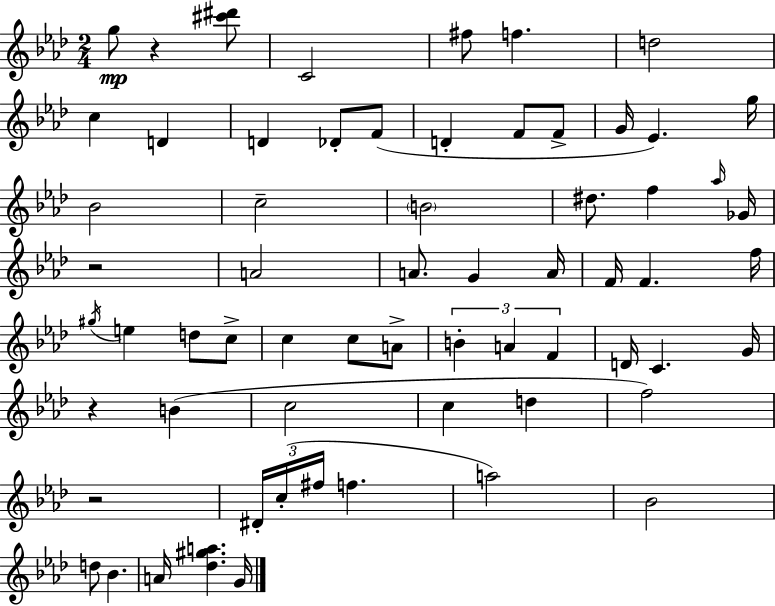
X:1
T:
M:2/4
L:1/8
K:Fm
!mp!g z2 [^c'^d'] | C4 | ^f =f3 | =d4 |
c2 =D2 | =D2 ._D (F | .=D2 F !accent!F | G/2 E3) g/2 |
B4 | !tenuto!c4 | =B4 | ^d3/2 f2 {a/2} _G/2 |
z4 | =A4 | =A3/2 G2 =A/2 | F/2 F3 f/2 |
{/^g/2} =e2 =d !accent!c | c2 c !accent!=A | (3.=B2 =A2 F2 | =D/2 C3 G/2 |
z2 (=B2 | c4 | c2 =d2 | f4) |
z4 | (3.^D/2 (.c/2 ^f/2 =f3 | =a4) | B4 |
=d B3 | =A/2 [d^g=a]3 =G/2 |]